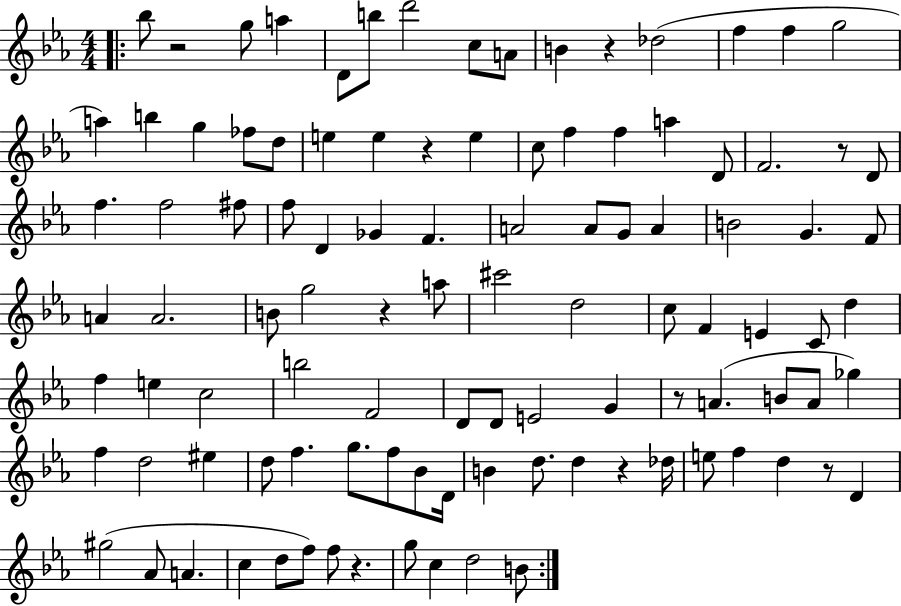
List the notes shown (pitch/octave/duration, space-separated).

Bb5/e R/h G5/e A5/q D4/e B5/e D6/h C5/e A4/e B4/q R/q Db5/h F5/q F5/q G5/h A5/q B5/q G5/q Fb5/e D5/e E5/q E5/q R/q E5/q C5/e F5/q F5/q A5/q D4/e F4/h. R/e D4/e F5/q. F5/h F#5/e F5/e D4/q Gb4/q F4/q. A4/h A4/e G4/e A4/q B4/h G4/q. F4/e A4/q A4/h. B4/e G5/h R/q A5/e C#6/h D5/h C5/e F4/q E4/q C4/e D5/q F5/q E5/q C5/h B5/h F4/h D4/e D4/e E4/h G4/q R/e A4/q. B4/e A4/e Gb5/q F5/q D5/h E#5/q D5/e F5/q. G5/e. F5/e Bb4/e D4/s B4/q D5/e. D5/q R/q Db5/s E5/e F5/q D5/q R/e D4/q G#5/h Ab4/e A4/q. C5/q D5/e F5/e F5/e R/q. G5/e C5/q D5/h B4/e